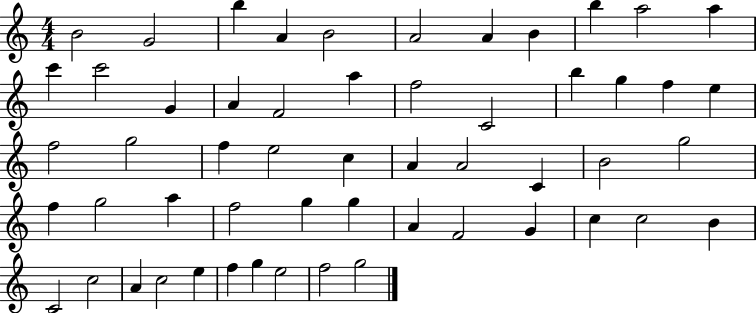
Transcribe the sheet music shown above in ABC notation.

X:1
T:
M:4/4
L:1/8
K:C
B4 G4 | b2 A2 B4 | A4 A2 B2 | b2 a4 a2 |
c'2 c'4 G2 | A2 F4 a2 | f4 C4 | b2 g2 f2 e2 |
f4 g4 | f2 e4 c2 | A2 A4 C2 | B4 g4 |
f2 g4 a2 | f4 g2 g2 | A2 F4 G2 | c2 c4 B2 |
C4 c4 | A2 c4 e2 | f2 g2 e4 | f4 g4 |]